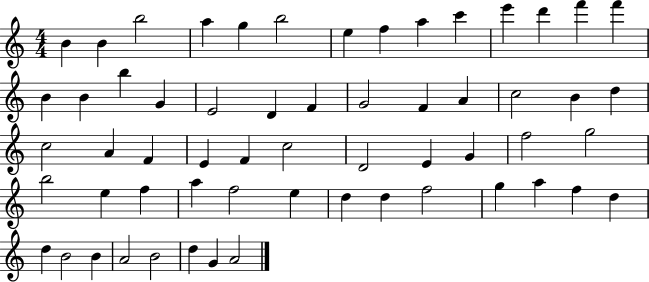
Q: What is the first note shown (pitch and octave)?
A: B4